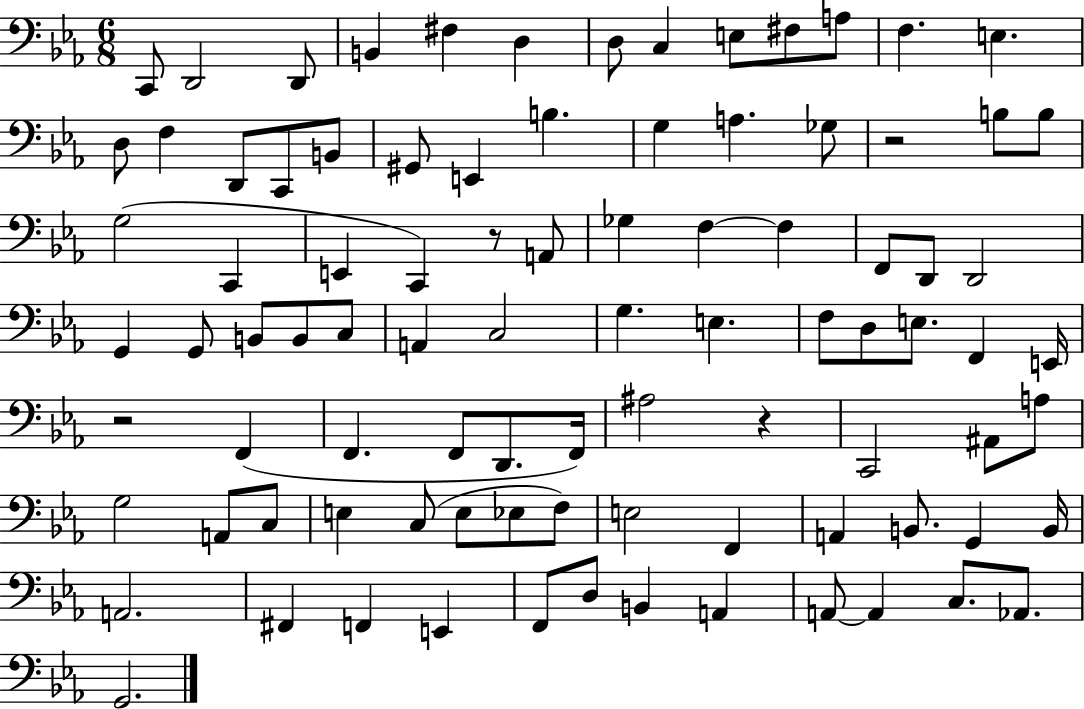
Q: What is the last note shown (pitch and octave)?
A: G2